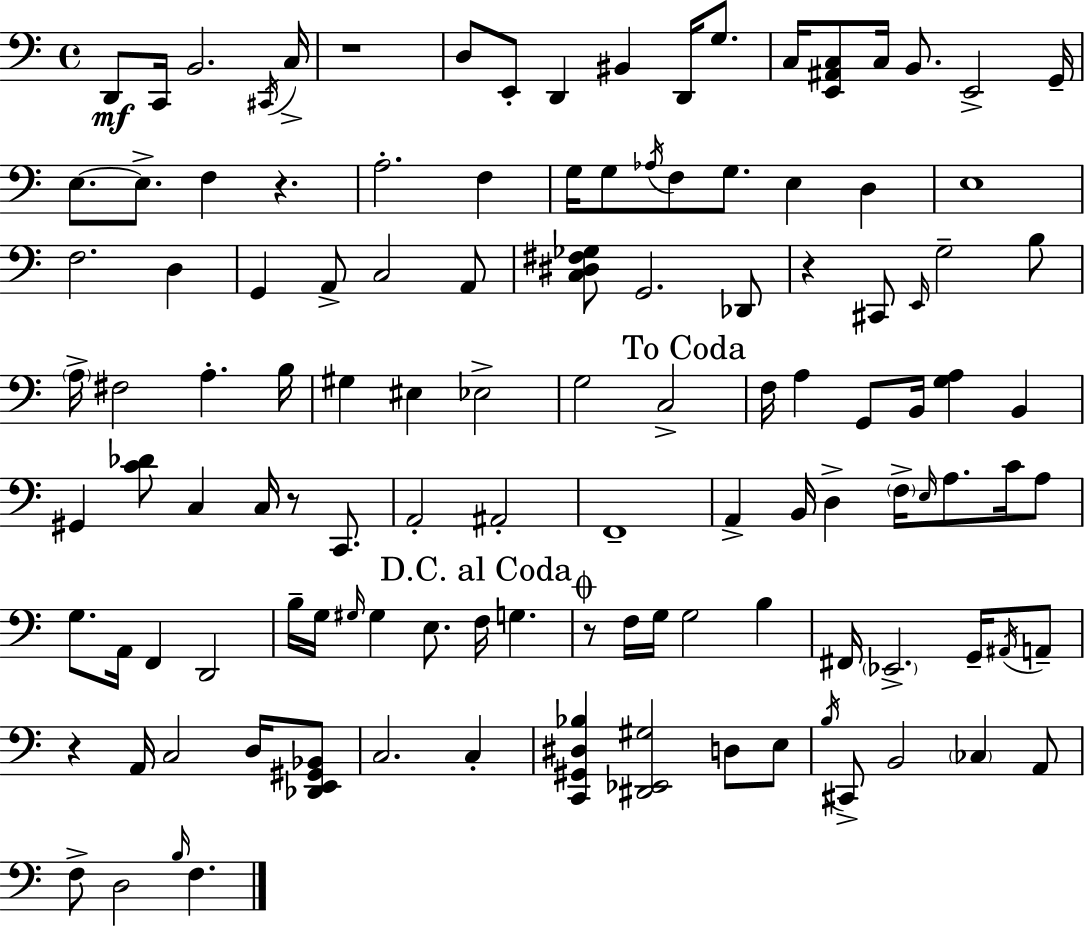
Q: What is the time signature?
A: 4/4